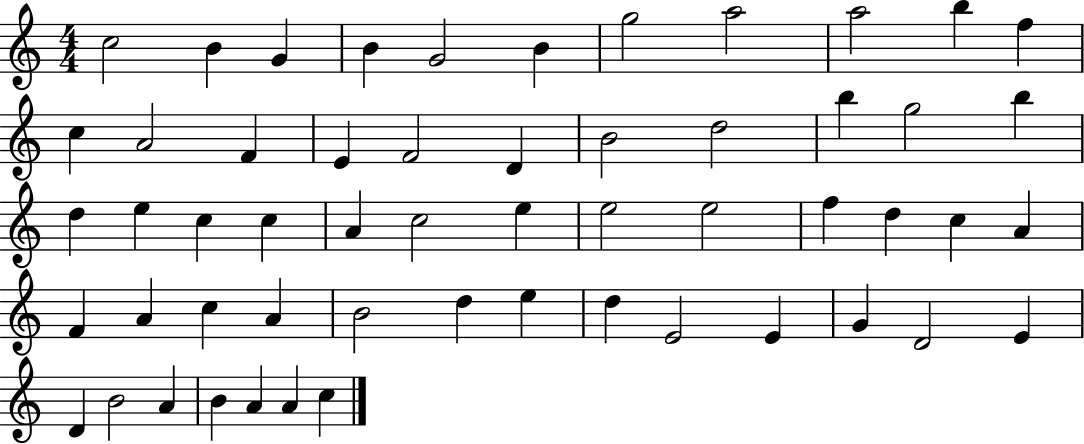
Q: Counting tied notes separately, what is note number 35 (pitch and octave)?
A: A4